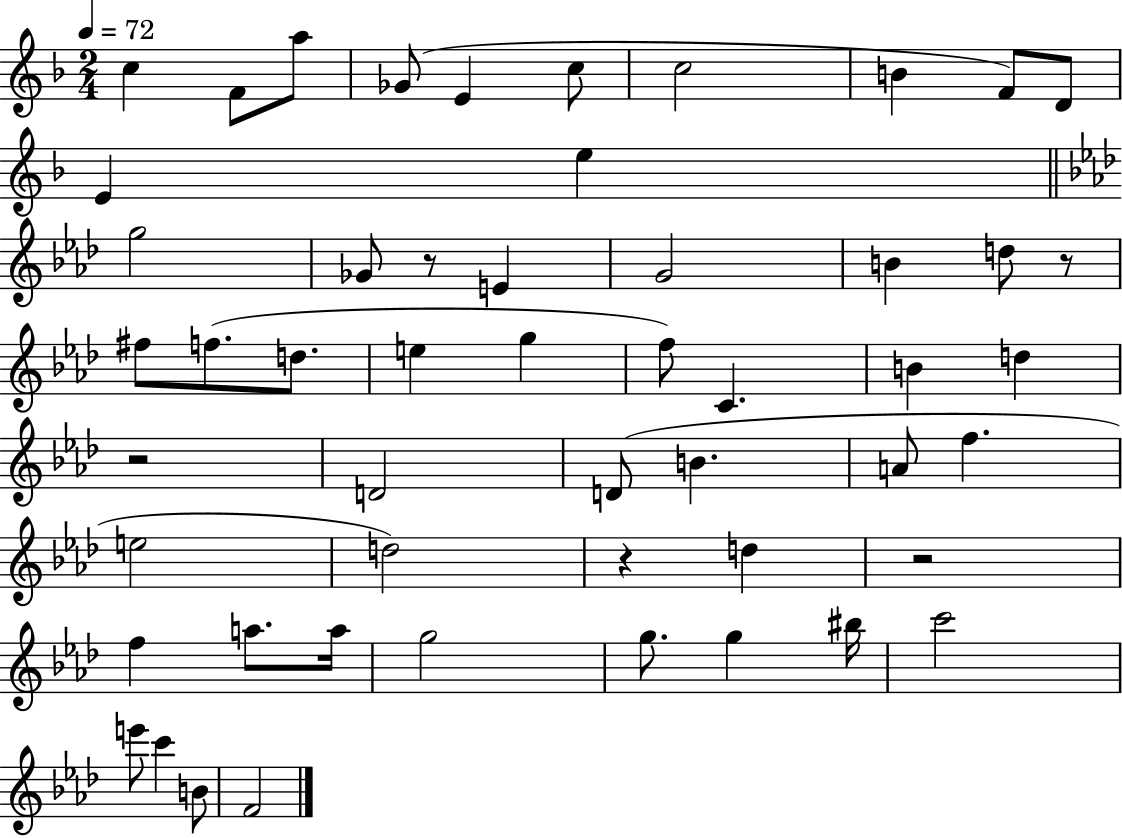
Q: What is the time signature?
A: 2/4